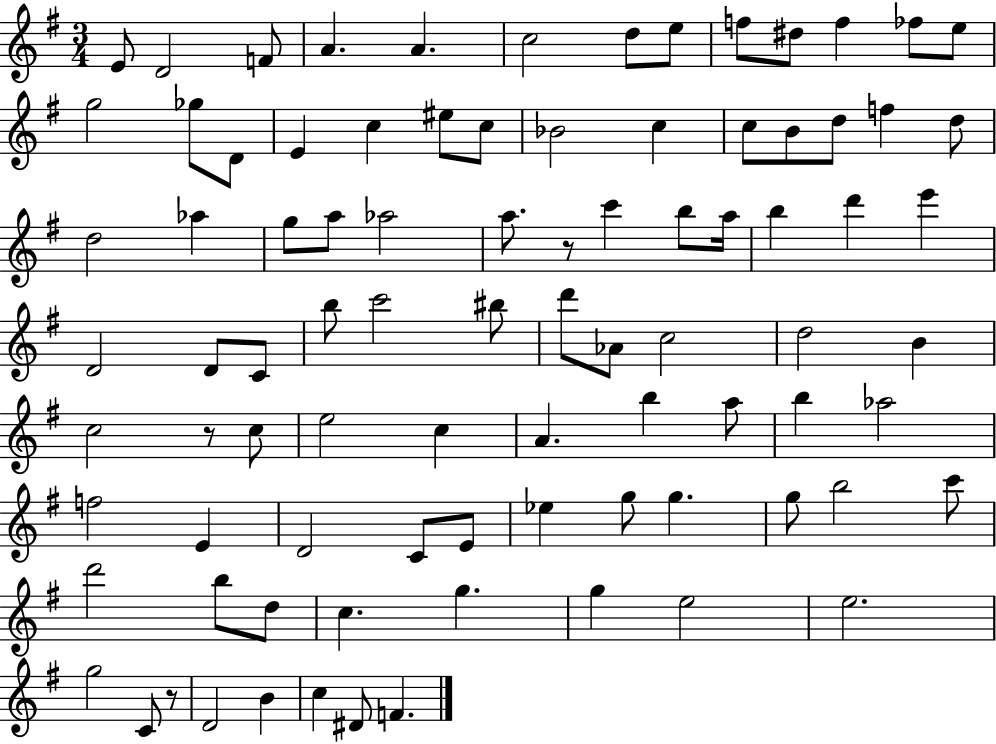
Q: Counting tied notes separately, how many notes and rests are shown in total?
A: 88